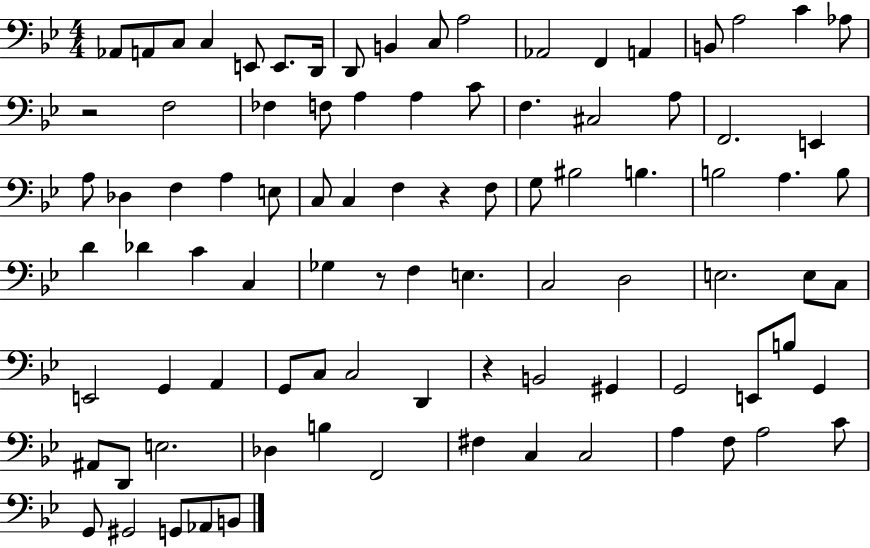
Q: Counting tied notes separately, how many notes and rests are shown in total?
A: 91